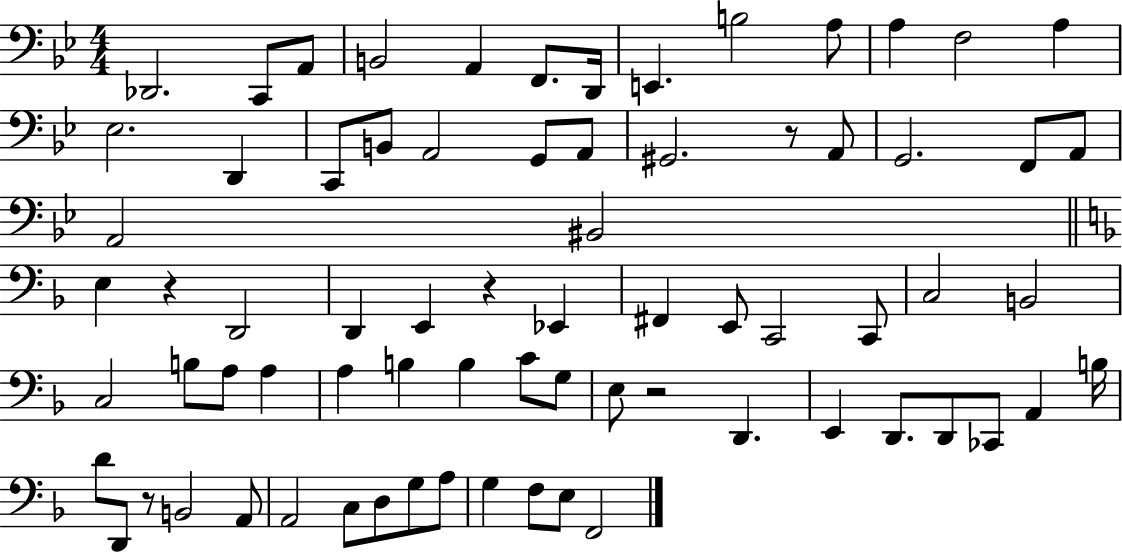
X:1
T:
M:4/4
L:1/8
K:Bb clef=bass
_D,,6 C,, A,, | =B,,4 A,,2 F,,3/2 D,,/2 | =E,,3 =B,4 A, | A,2 F,4 A,2 |
E,6 D,,2 | C,, =B,, A,,4 G,, A,, | ^G,,6 z A,, | G,,6 F,, A,, |
A,,4 ^B,,4 ||
K:F clef=bass
E,2 z2 D,,4 | D,,2 E,,2 z2 _E,,2 | ^F,,2 E,, C,,4 C,, | C,4 =B,,4 |
C,4 =B, A, A,2 | A,2 =B,2 =B,2 C G, | E, z4 D,,3 | E,,2 D,,3/2 D,, _C,, A,,2 =B,/2 |
D D,, z =B,,4 A,, | A,,4 C, D, G, A, | G,2 F, E, F,,4 |]